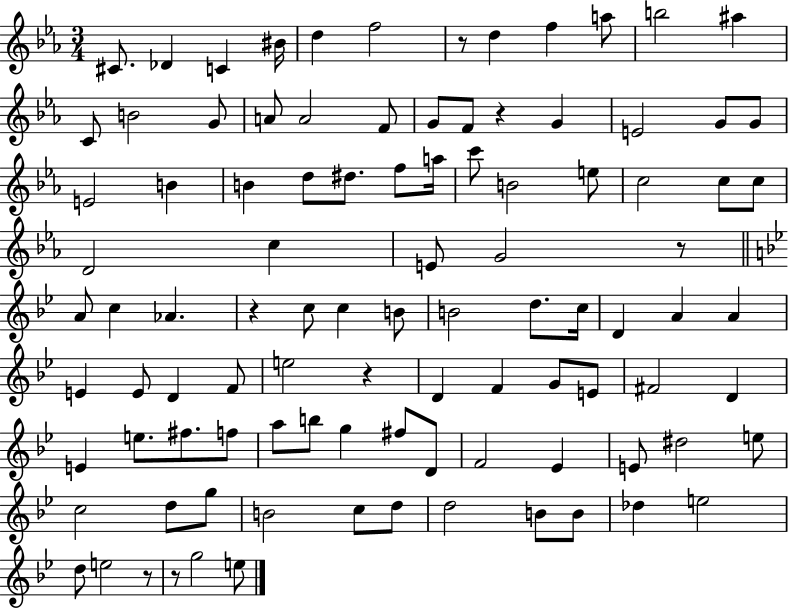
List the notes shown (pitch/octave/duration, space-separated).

C#4/e. Db4/q C4/q B#4/s D5/q F5/h R/e D5/q F5/q A5/e B5/h A#5/q C4/e B4/h G4/e A4/e A4/h F4/e G4/e F4/e R/q G4/q E4/h G4/e G4/e E4/h B4/q B4/q D5/e D#5/e. F5/e A5/s C6/e B4/h E5/e C5/h C5/e C5/e D4/h C5/q E4/e G4/h R/e A4/e C5/q Ab4/q. R/q C5/e C5/q B4/e B4/h D5/e. C5/s D4/q A4/q A4/q E4/q E4/e D4/q F4/e E5/h R/q D4/q F4/q G4/e E4/e F#4/h D4/q E4/q E5/e. F#5/e. F5/e A5/e B5/e G5/q F#5/e D4/e F4/h Eb4/q E4/e D#5/h E5/e C5/h D5/e G5/e B4/h C5/e D5/e D5/h B4/e B4/e Db5/q E5/h D5/e E5/h R/e R/e G5/h E5/e